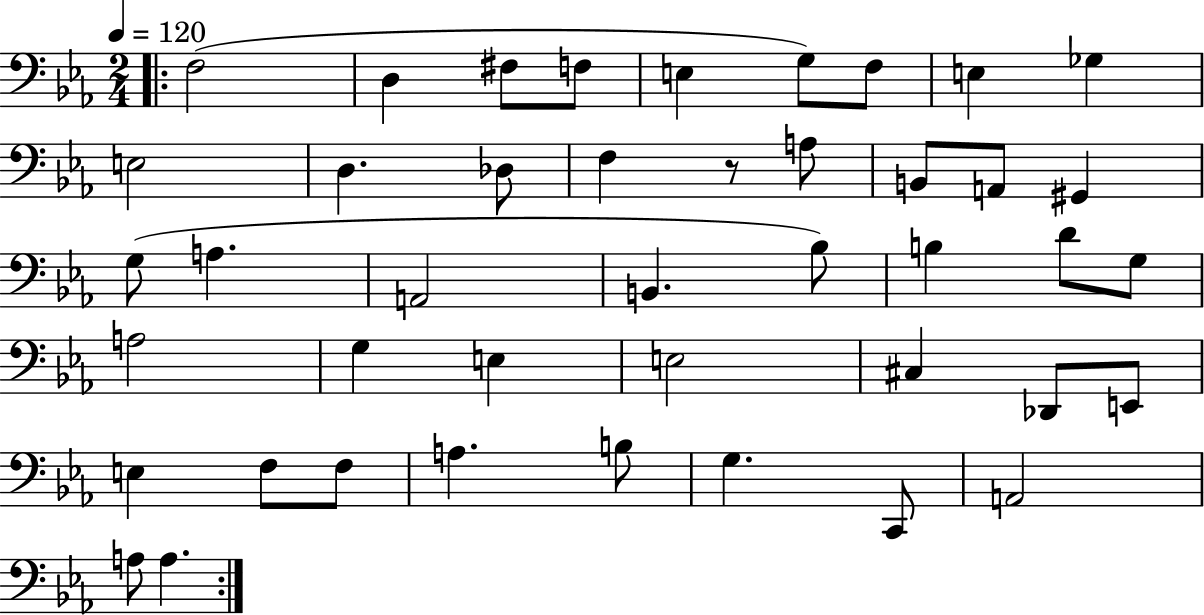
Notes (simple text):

F3/h D3/q F#3/e F3/e E3/q G3/e F3/e E3/q Gb3/q E3/h D3/q. Db3/e F3/q R/e A3/e B2/e A2/e G#2/q G3/e A3/q. A2/h B2/q. Bb3/e B3/q D4/e G3/e A3/h G3/q E3/q E3/h C#3/q Db2/e E2/e E3/q F3/e F3/e A3/q. B3/e G3/q. C2/e A2/h A3/e A3/q.